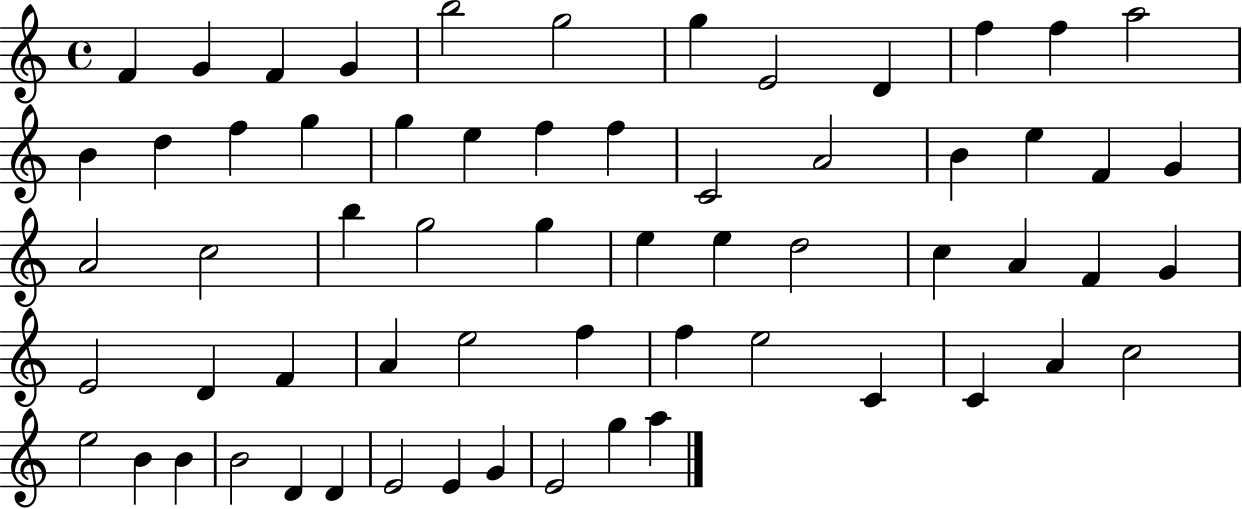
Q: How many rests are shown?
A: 0